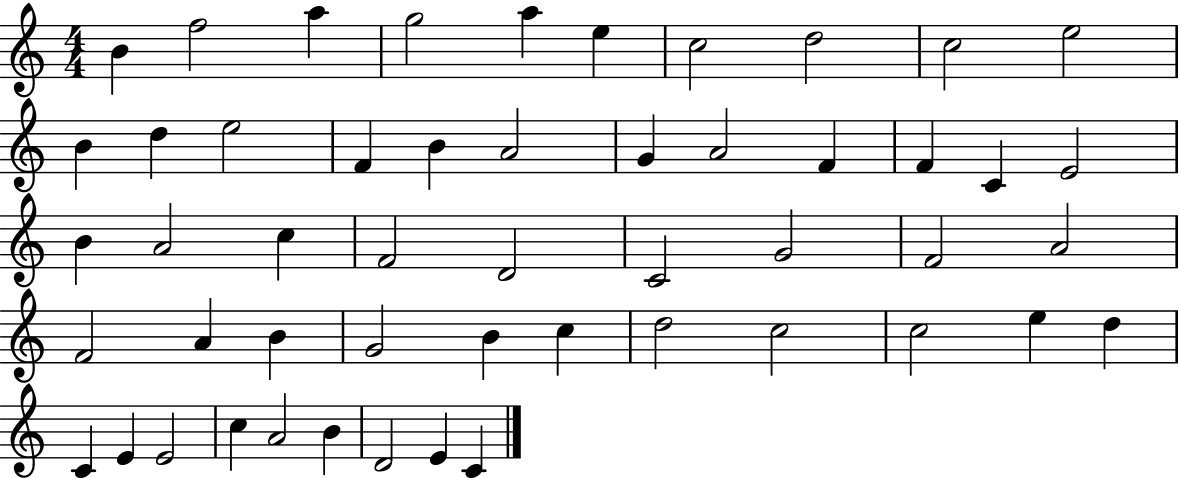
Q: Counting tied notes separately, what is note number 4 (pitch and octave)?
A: G5